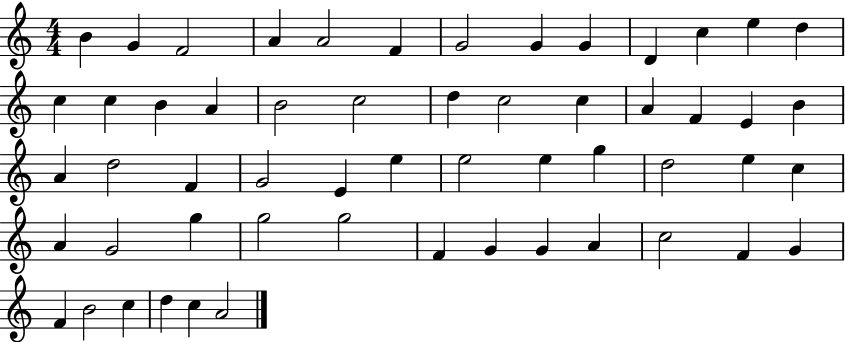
B4/q G4/q F4/h A4/q A4/h F4/q G4/h G4/q G4/q D4/q C5/q E5/q D5/q C5/q C5/q B4/q A4/q B4/h C5/h D5/q C5/h C5/q A4/q F4/q E4/q B4/q A4/q D5/h F4/q G4/h E4/q E5/q E5/h E5/q G5/q D5/h E5/q C5/q A4/q G4/h G5/q G5/h G5/h F4/q G4/q G4/q A4/q C5/h F4/q G4/q F4/q B4/h C5/q D5/q C5/q A4/h